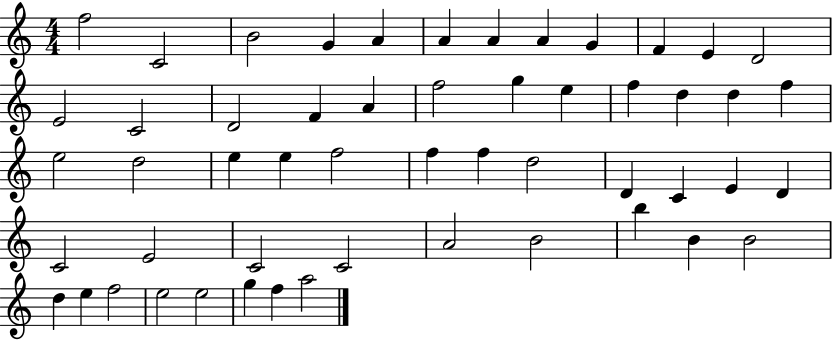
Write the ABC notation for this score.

X:1
T:
M:4/4
L:1/8
K:C
f4 C4 | B4 G2 A2 | A2 A2 A2 G2 | F2 E2 D4 |
E4 C4 | D4 F2 A2 | f4 g2 e2 | f2 d2 d2 f2 |
e4 d4 | e2 e2 f4 | f2 f2 d4 | D2 C2 E2 D2 |
C4 E4 | C4 C4 | A4 B4 | b2 B2 B4 |
d2 e2 f4 | e4 e4 | g2 f2 a4 |]